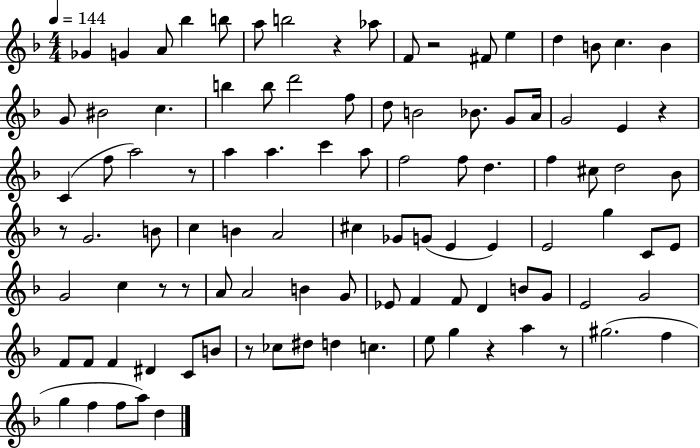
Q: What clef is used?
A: treble